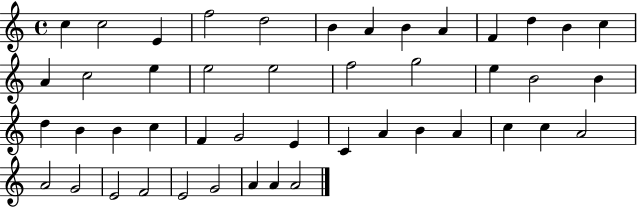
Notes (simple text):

C5/q C5/h E4/q F5/h D5/h B4/q A4/q B4/q A4/q F4/q D5/q B4/q C5/q A4/q C5/h E5/q E5/h E5/h F5/h G5/h E5/q B4/h B4/q D5/q B4/q B4/q C5/q F4/q G4/h E4/q C4/q A4/q B4/q A4/q C5/q C5/q A4/h A4/h G4/h E4/h F4/h E4/h G4/h A4/q A4/q A4/h